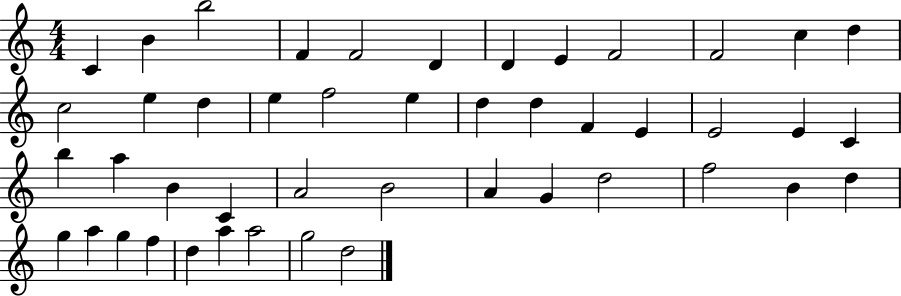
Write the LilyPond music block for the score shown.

{
  \clef treble
  \numericTimeSignature
  \time 4/4
  \key c \major
  c'4 b'4 b''2 | f'4 f'2 d'4 | d'4 e'4 f'2 | f'2 c''4 d''4 | \break c''2 e''4 d''4 | e''4 f''2 e''4 | d''4 d''4 f'4 e'4 | e'2 e'4 c'4 | \break b''4 a''4 b'4 c'4 | a'2 b'2 | a'4 g'4 d''2 | f''2 b'4 d''4 | \break g''4 a''4 g''4 f''4 | d''4 a''4 a''2 | g''2 d''2 | \bar "|."
}